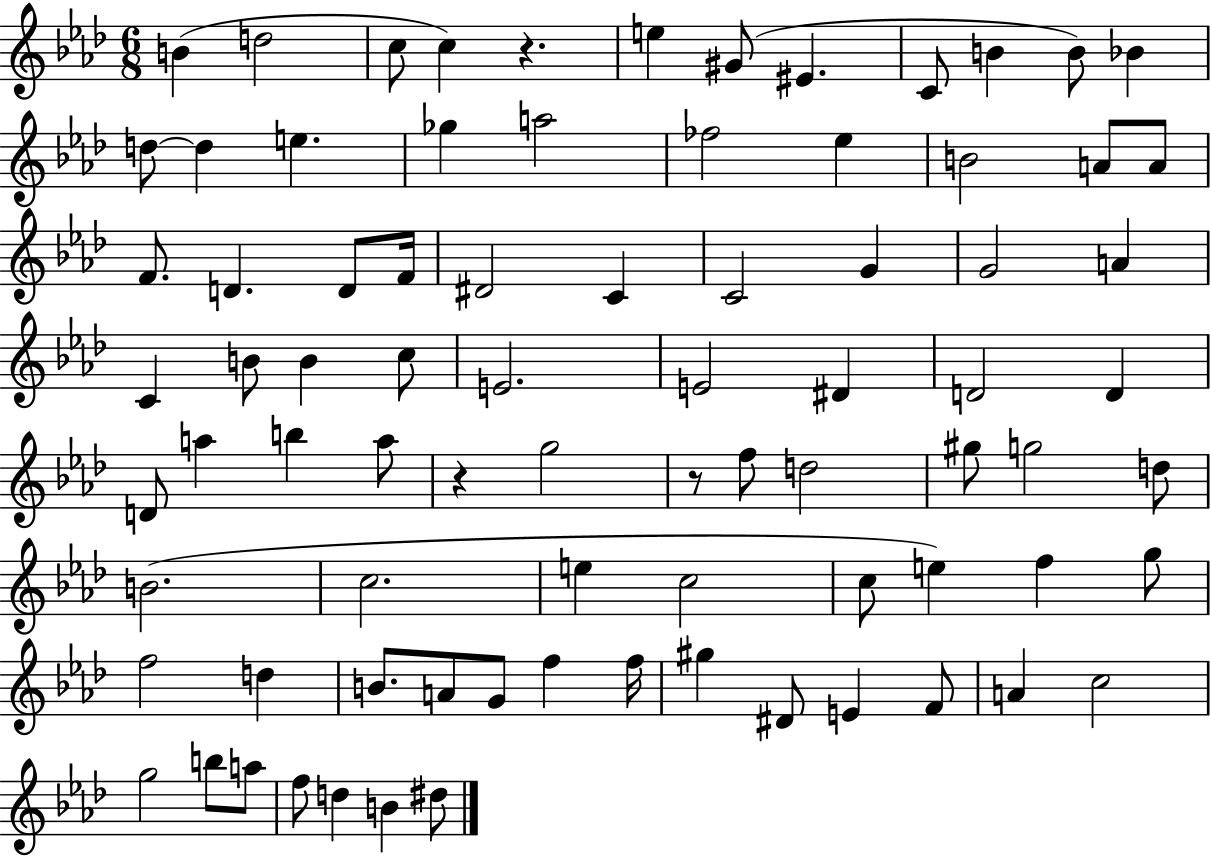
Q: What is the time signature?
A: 6/8